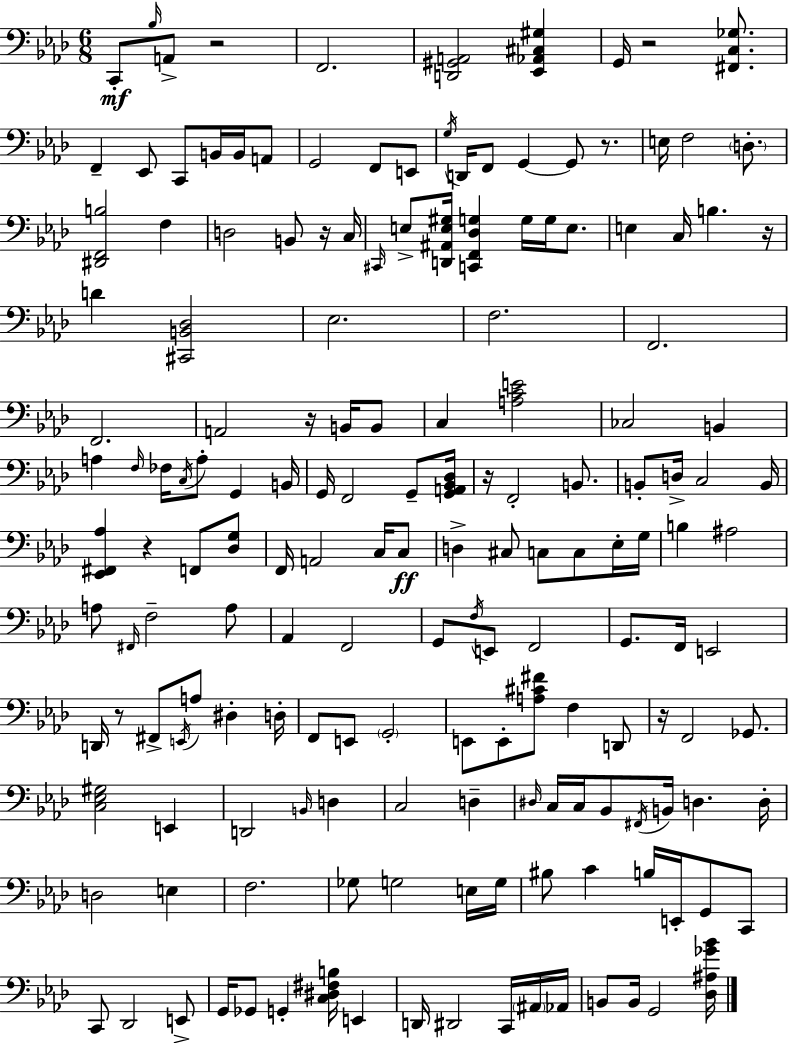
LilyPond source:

{
  \clef bass
  \numericTimeSignature
  \time 6/8
  \key aes \major
  c,8-.\mf \grace { bes16 } a,8-> r2 | f,2. | <d, gis, a,>2 <ees, aes, cis gis>4 | g,16 r2 <fis, c ges>8. | \break f,4-- ees,8 c,8 b,16 b,16 a,8 | g,2 f,8 e,8 | \acciaccatura { g16 } d,16 f,8 g,4~ g,8 r8. | e16 f2 \parenthesize d8.-. | \break <dis, f, b>2 f4 | d2 b,8 r16 c16 | \grace { cis,16 } e8-> <d, ais, e gis>16 <c, f, des g>4 g16 g16 e8. | e4 c16 b4. r16 | \break d'4 <cis, b, des>2 | ees2. | f2. | f,2. | \break f,2. | a,2 r16 b,16 b,8 | c4 <a c' e'>2 | ces2 b,4 | \break a4 \grace { f16 } fes16 \acciaccatura { c16 } a8-. g,4 b,16 | g,16 f,2 g,8-- <g, a, bes, des>16 | r16 f,2-. b,8. | b,8-. d16-> c2 b,16 | \break <ees, fis, aes>4 r4 f,8 <des g>8 | f,16 a,2 c16 c8\ff | d4-> cis8 c8 c8 ees16-. g16 | b4 ais2 | \break a8 \grace { fis,16 } f2-- a8 | aes,4 f,2 | g,8 \acciaccatura { f16 } e,8 f,2 | g,8. f,16 e,2 | \break d,16 r8 fis,8-> \acciaccatura { e,16 } a8 dis4-. d16-. | f,8 e,8 \parenthesize g,2-. | e,8 e,8-. <a cis' fis'>8 f4 d,8 | r16 f,2 ges,8. | \break <c ees gis>2 e,4 | d,2 \grace { b,16 } d4 | c2 d4-- | \grace { dis16 } c16 c16 bes,8 \acciaccatura { fis,16 } b,16 d4. d16-. | \break d2 e4 | f2. | ges8 g2 e16 g16 | bis8 c'4 b16 e,16-. g,8 c,8 | \break c,8 des,2 e,8-> | g,16 ges,8 g,4-. <c dis fis b>16 e,4 | d,16 dis,2 c,16 \parenthesize ais,16 aes,16 | b,8 b,16 g,2 <des ais ges' bes'>16 | \break \bar "|."
}